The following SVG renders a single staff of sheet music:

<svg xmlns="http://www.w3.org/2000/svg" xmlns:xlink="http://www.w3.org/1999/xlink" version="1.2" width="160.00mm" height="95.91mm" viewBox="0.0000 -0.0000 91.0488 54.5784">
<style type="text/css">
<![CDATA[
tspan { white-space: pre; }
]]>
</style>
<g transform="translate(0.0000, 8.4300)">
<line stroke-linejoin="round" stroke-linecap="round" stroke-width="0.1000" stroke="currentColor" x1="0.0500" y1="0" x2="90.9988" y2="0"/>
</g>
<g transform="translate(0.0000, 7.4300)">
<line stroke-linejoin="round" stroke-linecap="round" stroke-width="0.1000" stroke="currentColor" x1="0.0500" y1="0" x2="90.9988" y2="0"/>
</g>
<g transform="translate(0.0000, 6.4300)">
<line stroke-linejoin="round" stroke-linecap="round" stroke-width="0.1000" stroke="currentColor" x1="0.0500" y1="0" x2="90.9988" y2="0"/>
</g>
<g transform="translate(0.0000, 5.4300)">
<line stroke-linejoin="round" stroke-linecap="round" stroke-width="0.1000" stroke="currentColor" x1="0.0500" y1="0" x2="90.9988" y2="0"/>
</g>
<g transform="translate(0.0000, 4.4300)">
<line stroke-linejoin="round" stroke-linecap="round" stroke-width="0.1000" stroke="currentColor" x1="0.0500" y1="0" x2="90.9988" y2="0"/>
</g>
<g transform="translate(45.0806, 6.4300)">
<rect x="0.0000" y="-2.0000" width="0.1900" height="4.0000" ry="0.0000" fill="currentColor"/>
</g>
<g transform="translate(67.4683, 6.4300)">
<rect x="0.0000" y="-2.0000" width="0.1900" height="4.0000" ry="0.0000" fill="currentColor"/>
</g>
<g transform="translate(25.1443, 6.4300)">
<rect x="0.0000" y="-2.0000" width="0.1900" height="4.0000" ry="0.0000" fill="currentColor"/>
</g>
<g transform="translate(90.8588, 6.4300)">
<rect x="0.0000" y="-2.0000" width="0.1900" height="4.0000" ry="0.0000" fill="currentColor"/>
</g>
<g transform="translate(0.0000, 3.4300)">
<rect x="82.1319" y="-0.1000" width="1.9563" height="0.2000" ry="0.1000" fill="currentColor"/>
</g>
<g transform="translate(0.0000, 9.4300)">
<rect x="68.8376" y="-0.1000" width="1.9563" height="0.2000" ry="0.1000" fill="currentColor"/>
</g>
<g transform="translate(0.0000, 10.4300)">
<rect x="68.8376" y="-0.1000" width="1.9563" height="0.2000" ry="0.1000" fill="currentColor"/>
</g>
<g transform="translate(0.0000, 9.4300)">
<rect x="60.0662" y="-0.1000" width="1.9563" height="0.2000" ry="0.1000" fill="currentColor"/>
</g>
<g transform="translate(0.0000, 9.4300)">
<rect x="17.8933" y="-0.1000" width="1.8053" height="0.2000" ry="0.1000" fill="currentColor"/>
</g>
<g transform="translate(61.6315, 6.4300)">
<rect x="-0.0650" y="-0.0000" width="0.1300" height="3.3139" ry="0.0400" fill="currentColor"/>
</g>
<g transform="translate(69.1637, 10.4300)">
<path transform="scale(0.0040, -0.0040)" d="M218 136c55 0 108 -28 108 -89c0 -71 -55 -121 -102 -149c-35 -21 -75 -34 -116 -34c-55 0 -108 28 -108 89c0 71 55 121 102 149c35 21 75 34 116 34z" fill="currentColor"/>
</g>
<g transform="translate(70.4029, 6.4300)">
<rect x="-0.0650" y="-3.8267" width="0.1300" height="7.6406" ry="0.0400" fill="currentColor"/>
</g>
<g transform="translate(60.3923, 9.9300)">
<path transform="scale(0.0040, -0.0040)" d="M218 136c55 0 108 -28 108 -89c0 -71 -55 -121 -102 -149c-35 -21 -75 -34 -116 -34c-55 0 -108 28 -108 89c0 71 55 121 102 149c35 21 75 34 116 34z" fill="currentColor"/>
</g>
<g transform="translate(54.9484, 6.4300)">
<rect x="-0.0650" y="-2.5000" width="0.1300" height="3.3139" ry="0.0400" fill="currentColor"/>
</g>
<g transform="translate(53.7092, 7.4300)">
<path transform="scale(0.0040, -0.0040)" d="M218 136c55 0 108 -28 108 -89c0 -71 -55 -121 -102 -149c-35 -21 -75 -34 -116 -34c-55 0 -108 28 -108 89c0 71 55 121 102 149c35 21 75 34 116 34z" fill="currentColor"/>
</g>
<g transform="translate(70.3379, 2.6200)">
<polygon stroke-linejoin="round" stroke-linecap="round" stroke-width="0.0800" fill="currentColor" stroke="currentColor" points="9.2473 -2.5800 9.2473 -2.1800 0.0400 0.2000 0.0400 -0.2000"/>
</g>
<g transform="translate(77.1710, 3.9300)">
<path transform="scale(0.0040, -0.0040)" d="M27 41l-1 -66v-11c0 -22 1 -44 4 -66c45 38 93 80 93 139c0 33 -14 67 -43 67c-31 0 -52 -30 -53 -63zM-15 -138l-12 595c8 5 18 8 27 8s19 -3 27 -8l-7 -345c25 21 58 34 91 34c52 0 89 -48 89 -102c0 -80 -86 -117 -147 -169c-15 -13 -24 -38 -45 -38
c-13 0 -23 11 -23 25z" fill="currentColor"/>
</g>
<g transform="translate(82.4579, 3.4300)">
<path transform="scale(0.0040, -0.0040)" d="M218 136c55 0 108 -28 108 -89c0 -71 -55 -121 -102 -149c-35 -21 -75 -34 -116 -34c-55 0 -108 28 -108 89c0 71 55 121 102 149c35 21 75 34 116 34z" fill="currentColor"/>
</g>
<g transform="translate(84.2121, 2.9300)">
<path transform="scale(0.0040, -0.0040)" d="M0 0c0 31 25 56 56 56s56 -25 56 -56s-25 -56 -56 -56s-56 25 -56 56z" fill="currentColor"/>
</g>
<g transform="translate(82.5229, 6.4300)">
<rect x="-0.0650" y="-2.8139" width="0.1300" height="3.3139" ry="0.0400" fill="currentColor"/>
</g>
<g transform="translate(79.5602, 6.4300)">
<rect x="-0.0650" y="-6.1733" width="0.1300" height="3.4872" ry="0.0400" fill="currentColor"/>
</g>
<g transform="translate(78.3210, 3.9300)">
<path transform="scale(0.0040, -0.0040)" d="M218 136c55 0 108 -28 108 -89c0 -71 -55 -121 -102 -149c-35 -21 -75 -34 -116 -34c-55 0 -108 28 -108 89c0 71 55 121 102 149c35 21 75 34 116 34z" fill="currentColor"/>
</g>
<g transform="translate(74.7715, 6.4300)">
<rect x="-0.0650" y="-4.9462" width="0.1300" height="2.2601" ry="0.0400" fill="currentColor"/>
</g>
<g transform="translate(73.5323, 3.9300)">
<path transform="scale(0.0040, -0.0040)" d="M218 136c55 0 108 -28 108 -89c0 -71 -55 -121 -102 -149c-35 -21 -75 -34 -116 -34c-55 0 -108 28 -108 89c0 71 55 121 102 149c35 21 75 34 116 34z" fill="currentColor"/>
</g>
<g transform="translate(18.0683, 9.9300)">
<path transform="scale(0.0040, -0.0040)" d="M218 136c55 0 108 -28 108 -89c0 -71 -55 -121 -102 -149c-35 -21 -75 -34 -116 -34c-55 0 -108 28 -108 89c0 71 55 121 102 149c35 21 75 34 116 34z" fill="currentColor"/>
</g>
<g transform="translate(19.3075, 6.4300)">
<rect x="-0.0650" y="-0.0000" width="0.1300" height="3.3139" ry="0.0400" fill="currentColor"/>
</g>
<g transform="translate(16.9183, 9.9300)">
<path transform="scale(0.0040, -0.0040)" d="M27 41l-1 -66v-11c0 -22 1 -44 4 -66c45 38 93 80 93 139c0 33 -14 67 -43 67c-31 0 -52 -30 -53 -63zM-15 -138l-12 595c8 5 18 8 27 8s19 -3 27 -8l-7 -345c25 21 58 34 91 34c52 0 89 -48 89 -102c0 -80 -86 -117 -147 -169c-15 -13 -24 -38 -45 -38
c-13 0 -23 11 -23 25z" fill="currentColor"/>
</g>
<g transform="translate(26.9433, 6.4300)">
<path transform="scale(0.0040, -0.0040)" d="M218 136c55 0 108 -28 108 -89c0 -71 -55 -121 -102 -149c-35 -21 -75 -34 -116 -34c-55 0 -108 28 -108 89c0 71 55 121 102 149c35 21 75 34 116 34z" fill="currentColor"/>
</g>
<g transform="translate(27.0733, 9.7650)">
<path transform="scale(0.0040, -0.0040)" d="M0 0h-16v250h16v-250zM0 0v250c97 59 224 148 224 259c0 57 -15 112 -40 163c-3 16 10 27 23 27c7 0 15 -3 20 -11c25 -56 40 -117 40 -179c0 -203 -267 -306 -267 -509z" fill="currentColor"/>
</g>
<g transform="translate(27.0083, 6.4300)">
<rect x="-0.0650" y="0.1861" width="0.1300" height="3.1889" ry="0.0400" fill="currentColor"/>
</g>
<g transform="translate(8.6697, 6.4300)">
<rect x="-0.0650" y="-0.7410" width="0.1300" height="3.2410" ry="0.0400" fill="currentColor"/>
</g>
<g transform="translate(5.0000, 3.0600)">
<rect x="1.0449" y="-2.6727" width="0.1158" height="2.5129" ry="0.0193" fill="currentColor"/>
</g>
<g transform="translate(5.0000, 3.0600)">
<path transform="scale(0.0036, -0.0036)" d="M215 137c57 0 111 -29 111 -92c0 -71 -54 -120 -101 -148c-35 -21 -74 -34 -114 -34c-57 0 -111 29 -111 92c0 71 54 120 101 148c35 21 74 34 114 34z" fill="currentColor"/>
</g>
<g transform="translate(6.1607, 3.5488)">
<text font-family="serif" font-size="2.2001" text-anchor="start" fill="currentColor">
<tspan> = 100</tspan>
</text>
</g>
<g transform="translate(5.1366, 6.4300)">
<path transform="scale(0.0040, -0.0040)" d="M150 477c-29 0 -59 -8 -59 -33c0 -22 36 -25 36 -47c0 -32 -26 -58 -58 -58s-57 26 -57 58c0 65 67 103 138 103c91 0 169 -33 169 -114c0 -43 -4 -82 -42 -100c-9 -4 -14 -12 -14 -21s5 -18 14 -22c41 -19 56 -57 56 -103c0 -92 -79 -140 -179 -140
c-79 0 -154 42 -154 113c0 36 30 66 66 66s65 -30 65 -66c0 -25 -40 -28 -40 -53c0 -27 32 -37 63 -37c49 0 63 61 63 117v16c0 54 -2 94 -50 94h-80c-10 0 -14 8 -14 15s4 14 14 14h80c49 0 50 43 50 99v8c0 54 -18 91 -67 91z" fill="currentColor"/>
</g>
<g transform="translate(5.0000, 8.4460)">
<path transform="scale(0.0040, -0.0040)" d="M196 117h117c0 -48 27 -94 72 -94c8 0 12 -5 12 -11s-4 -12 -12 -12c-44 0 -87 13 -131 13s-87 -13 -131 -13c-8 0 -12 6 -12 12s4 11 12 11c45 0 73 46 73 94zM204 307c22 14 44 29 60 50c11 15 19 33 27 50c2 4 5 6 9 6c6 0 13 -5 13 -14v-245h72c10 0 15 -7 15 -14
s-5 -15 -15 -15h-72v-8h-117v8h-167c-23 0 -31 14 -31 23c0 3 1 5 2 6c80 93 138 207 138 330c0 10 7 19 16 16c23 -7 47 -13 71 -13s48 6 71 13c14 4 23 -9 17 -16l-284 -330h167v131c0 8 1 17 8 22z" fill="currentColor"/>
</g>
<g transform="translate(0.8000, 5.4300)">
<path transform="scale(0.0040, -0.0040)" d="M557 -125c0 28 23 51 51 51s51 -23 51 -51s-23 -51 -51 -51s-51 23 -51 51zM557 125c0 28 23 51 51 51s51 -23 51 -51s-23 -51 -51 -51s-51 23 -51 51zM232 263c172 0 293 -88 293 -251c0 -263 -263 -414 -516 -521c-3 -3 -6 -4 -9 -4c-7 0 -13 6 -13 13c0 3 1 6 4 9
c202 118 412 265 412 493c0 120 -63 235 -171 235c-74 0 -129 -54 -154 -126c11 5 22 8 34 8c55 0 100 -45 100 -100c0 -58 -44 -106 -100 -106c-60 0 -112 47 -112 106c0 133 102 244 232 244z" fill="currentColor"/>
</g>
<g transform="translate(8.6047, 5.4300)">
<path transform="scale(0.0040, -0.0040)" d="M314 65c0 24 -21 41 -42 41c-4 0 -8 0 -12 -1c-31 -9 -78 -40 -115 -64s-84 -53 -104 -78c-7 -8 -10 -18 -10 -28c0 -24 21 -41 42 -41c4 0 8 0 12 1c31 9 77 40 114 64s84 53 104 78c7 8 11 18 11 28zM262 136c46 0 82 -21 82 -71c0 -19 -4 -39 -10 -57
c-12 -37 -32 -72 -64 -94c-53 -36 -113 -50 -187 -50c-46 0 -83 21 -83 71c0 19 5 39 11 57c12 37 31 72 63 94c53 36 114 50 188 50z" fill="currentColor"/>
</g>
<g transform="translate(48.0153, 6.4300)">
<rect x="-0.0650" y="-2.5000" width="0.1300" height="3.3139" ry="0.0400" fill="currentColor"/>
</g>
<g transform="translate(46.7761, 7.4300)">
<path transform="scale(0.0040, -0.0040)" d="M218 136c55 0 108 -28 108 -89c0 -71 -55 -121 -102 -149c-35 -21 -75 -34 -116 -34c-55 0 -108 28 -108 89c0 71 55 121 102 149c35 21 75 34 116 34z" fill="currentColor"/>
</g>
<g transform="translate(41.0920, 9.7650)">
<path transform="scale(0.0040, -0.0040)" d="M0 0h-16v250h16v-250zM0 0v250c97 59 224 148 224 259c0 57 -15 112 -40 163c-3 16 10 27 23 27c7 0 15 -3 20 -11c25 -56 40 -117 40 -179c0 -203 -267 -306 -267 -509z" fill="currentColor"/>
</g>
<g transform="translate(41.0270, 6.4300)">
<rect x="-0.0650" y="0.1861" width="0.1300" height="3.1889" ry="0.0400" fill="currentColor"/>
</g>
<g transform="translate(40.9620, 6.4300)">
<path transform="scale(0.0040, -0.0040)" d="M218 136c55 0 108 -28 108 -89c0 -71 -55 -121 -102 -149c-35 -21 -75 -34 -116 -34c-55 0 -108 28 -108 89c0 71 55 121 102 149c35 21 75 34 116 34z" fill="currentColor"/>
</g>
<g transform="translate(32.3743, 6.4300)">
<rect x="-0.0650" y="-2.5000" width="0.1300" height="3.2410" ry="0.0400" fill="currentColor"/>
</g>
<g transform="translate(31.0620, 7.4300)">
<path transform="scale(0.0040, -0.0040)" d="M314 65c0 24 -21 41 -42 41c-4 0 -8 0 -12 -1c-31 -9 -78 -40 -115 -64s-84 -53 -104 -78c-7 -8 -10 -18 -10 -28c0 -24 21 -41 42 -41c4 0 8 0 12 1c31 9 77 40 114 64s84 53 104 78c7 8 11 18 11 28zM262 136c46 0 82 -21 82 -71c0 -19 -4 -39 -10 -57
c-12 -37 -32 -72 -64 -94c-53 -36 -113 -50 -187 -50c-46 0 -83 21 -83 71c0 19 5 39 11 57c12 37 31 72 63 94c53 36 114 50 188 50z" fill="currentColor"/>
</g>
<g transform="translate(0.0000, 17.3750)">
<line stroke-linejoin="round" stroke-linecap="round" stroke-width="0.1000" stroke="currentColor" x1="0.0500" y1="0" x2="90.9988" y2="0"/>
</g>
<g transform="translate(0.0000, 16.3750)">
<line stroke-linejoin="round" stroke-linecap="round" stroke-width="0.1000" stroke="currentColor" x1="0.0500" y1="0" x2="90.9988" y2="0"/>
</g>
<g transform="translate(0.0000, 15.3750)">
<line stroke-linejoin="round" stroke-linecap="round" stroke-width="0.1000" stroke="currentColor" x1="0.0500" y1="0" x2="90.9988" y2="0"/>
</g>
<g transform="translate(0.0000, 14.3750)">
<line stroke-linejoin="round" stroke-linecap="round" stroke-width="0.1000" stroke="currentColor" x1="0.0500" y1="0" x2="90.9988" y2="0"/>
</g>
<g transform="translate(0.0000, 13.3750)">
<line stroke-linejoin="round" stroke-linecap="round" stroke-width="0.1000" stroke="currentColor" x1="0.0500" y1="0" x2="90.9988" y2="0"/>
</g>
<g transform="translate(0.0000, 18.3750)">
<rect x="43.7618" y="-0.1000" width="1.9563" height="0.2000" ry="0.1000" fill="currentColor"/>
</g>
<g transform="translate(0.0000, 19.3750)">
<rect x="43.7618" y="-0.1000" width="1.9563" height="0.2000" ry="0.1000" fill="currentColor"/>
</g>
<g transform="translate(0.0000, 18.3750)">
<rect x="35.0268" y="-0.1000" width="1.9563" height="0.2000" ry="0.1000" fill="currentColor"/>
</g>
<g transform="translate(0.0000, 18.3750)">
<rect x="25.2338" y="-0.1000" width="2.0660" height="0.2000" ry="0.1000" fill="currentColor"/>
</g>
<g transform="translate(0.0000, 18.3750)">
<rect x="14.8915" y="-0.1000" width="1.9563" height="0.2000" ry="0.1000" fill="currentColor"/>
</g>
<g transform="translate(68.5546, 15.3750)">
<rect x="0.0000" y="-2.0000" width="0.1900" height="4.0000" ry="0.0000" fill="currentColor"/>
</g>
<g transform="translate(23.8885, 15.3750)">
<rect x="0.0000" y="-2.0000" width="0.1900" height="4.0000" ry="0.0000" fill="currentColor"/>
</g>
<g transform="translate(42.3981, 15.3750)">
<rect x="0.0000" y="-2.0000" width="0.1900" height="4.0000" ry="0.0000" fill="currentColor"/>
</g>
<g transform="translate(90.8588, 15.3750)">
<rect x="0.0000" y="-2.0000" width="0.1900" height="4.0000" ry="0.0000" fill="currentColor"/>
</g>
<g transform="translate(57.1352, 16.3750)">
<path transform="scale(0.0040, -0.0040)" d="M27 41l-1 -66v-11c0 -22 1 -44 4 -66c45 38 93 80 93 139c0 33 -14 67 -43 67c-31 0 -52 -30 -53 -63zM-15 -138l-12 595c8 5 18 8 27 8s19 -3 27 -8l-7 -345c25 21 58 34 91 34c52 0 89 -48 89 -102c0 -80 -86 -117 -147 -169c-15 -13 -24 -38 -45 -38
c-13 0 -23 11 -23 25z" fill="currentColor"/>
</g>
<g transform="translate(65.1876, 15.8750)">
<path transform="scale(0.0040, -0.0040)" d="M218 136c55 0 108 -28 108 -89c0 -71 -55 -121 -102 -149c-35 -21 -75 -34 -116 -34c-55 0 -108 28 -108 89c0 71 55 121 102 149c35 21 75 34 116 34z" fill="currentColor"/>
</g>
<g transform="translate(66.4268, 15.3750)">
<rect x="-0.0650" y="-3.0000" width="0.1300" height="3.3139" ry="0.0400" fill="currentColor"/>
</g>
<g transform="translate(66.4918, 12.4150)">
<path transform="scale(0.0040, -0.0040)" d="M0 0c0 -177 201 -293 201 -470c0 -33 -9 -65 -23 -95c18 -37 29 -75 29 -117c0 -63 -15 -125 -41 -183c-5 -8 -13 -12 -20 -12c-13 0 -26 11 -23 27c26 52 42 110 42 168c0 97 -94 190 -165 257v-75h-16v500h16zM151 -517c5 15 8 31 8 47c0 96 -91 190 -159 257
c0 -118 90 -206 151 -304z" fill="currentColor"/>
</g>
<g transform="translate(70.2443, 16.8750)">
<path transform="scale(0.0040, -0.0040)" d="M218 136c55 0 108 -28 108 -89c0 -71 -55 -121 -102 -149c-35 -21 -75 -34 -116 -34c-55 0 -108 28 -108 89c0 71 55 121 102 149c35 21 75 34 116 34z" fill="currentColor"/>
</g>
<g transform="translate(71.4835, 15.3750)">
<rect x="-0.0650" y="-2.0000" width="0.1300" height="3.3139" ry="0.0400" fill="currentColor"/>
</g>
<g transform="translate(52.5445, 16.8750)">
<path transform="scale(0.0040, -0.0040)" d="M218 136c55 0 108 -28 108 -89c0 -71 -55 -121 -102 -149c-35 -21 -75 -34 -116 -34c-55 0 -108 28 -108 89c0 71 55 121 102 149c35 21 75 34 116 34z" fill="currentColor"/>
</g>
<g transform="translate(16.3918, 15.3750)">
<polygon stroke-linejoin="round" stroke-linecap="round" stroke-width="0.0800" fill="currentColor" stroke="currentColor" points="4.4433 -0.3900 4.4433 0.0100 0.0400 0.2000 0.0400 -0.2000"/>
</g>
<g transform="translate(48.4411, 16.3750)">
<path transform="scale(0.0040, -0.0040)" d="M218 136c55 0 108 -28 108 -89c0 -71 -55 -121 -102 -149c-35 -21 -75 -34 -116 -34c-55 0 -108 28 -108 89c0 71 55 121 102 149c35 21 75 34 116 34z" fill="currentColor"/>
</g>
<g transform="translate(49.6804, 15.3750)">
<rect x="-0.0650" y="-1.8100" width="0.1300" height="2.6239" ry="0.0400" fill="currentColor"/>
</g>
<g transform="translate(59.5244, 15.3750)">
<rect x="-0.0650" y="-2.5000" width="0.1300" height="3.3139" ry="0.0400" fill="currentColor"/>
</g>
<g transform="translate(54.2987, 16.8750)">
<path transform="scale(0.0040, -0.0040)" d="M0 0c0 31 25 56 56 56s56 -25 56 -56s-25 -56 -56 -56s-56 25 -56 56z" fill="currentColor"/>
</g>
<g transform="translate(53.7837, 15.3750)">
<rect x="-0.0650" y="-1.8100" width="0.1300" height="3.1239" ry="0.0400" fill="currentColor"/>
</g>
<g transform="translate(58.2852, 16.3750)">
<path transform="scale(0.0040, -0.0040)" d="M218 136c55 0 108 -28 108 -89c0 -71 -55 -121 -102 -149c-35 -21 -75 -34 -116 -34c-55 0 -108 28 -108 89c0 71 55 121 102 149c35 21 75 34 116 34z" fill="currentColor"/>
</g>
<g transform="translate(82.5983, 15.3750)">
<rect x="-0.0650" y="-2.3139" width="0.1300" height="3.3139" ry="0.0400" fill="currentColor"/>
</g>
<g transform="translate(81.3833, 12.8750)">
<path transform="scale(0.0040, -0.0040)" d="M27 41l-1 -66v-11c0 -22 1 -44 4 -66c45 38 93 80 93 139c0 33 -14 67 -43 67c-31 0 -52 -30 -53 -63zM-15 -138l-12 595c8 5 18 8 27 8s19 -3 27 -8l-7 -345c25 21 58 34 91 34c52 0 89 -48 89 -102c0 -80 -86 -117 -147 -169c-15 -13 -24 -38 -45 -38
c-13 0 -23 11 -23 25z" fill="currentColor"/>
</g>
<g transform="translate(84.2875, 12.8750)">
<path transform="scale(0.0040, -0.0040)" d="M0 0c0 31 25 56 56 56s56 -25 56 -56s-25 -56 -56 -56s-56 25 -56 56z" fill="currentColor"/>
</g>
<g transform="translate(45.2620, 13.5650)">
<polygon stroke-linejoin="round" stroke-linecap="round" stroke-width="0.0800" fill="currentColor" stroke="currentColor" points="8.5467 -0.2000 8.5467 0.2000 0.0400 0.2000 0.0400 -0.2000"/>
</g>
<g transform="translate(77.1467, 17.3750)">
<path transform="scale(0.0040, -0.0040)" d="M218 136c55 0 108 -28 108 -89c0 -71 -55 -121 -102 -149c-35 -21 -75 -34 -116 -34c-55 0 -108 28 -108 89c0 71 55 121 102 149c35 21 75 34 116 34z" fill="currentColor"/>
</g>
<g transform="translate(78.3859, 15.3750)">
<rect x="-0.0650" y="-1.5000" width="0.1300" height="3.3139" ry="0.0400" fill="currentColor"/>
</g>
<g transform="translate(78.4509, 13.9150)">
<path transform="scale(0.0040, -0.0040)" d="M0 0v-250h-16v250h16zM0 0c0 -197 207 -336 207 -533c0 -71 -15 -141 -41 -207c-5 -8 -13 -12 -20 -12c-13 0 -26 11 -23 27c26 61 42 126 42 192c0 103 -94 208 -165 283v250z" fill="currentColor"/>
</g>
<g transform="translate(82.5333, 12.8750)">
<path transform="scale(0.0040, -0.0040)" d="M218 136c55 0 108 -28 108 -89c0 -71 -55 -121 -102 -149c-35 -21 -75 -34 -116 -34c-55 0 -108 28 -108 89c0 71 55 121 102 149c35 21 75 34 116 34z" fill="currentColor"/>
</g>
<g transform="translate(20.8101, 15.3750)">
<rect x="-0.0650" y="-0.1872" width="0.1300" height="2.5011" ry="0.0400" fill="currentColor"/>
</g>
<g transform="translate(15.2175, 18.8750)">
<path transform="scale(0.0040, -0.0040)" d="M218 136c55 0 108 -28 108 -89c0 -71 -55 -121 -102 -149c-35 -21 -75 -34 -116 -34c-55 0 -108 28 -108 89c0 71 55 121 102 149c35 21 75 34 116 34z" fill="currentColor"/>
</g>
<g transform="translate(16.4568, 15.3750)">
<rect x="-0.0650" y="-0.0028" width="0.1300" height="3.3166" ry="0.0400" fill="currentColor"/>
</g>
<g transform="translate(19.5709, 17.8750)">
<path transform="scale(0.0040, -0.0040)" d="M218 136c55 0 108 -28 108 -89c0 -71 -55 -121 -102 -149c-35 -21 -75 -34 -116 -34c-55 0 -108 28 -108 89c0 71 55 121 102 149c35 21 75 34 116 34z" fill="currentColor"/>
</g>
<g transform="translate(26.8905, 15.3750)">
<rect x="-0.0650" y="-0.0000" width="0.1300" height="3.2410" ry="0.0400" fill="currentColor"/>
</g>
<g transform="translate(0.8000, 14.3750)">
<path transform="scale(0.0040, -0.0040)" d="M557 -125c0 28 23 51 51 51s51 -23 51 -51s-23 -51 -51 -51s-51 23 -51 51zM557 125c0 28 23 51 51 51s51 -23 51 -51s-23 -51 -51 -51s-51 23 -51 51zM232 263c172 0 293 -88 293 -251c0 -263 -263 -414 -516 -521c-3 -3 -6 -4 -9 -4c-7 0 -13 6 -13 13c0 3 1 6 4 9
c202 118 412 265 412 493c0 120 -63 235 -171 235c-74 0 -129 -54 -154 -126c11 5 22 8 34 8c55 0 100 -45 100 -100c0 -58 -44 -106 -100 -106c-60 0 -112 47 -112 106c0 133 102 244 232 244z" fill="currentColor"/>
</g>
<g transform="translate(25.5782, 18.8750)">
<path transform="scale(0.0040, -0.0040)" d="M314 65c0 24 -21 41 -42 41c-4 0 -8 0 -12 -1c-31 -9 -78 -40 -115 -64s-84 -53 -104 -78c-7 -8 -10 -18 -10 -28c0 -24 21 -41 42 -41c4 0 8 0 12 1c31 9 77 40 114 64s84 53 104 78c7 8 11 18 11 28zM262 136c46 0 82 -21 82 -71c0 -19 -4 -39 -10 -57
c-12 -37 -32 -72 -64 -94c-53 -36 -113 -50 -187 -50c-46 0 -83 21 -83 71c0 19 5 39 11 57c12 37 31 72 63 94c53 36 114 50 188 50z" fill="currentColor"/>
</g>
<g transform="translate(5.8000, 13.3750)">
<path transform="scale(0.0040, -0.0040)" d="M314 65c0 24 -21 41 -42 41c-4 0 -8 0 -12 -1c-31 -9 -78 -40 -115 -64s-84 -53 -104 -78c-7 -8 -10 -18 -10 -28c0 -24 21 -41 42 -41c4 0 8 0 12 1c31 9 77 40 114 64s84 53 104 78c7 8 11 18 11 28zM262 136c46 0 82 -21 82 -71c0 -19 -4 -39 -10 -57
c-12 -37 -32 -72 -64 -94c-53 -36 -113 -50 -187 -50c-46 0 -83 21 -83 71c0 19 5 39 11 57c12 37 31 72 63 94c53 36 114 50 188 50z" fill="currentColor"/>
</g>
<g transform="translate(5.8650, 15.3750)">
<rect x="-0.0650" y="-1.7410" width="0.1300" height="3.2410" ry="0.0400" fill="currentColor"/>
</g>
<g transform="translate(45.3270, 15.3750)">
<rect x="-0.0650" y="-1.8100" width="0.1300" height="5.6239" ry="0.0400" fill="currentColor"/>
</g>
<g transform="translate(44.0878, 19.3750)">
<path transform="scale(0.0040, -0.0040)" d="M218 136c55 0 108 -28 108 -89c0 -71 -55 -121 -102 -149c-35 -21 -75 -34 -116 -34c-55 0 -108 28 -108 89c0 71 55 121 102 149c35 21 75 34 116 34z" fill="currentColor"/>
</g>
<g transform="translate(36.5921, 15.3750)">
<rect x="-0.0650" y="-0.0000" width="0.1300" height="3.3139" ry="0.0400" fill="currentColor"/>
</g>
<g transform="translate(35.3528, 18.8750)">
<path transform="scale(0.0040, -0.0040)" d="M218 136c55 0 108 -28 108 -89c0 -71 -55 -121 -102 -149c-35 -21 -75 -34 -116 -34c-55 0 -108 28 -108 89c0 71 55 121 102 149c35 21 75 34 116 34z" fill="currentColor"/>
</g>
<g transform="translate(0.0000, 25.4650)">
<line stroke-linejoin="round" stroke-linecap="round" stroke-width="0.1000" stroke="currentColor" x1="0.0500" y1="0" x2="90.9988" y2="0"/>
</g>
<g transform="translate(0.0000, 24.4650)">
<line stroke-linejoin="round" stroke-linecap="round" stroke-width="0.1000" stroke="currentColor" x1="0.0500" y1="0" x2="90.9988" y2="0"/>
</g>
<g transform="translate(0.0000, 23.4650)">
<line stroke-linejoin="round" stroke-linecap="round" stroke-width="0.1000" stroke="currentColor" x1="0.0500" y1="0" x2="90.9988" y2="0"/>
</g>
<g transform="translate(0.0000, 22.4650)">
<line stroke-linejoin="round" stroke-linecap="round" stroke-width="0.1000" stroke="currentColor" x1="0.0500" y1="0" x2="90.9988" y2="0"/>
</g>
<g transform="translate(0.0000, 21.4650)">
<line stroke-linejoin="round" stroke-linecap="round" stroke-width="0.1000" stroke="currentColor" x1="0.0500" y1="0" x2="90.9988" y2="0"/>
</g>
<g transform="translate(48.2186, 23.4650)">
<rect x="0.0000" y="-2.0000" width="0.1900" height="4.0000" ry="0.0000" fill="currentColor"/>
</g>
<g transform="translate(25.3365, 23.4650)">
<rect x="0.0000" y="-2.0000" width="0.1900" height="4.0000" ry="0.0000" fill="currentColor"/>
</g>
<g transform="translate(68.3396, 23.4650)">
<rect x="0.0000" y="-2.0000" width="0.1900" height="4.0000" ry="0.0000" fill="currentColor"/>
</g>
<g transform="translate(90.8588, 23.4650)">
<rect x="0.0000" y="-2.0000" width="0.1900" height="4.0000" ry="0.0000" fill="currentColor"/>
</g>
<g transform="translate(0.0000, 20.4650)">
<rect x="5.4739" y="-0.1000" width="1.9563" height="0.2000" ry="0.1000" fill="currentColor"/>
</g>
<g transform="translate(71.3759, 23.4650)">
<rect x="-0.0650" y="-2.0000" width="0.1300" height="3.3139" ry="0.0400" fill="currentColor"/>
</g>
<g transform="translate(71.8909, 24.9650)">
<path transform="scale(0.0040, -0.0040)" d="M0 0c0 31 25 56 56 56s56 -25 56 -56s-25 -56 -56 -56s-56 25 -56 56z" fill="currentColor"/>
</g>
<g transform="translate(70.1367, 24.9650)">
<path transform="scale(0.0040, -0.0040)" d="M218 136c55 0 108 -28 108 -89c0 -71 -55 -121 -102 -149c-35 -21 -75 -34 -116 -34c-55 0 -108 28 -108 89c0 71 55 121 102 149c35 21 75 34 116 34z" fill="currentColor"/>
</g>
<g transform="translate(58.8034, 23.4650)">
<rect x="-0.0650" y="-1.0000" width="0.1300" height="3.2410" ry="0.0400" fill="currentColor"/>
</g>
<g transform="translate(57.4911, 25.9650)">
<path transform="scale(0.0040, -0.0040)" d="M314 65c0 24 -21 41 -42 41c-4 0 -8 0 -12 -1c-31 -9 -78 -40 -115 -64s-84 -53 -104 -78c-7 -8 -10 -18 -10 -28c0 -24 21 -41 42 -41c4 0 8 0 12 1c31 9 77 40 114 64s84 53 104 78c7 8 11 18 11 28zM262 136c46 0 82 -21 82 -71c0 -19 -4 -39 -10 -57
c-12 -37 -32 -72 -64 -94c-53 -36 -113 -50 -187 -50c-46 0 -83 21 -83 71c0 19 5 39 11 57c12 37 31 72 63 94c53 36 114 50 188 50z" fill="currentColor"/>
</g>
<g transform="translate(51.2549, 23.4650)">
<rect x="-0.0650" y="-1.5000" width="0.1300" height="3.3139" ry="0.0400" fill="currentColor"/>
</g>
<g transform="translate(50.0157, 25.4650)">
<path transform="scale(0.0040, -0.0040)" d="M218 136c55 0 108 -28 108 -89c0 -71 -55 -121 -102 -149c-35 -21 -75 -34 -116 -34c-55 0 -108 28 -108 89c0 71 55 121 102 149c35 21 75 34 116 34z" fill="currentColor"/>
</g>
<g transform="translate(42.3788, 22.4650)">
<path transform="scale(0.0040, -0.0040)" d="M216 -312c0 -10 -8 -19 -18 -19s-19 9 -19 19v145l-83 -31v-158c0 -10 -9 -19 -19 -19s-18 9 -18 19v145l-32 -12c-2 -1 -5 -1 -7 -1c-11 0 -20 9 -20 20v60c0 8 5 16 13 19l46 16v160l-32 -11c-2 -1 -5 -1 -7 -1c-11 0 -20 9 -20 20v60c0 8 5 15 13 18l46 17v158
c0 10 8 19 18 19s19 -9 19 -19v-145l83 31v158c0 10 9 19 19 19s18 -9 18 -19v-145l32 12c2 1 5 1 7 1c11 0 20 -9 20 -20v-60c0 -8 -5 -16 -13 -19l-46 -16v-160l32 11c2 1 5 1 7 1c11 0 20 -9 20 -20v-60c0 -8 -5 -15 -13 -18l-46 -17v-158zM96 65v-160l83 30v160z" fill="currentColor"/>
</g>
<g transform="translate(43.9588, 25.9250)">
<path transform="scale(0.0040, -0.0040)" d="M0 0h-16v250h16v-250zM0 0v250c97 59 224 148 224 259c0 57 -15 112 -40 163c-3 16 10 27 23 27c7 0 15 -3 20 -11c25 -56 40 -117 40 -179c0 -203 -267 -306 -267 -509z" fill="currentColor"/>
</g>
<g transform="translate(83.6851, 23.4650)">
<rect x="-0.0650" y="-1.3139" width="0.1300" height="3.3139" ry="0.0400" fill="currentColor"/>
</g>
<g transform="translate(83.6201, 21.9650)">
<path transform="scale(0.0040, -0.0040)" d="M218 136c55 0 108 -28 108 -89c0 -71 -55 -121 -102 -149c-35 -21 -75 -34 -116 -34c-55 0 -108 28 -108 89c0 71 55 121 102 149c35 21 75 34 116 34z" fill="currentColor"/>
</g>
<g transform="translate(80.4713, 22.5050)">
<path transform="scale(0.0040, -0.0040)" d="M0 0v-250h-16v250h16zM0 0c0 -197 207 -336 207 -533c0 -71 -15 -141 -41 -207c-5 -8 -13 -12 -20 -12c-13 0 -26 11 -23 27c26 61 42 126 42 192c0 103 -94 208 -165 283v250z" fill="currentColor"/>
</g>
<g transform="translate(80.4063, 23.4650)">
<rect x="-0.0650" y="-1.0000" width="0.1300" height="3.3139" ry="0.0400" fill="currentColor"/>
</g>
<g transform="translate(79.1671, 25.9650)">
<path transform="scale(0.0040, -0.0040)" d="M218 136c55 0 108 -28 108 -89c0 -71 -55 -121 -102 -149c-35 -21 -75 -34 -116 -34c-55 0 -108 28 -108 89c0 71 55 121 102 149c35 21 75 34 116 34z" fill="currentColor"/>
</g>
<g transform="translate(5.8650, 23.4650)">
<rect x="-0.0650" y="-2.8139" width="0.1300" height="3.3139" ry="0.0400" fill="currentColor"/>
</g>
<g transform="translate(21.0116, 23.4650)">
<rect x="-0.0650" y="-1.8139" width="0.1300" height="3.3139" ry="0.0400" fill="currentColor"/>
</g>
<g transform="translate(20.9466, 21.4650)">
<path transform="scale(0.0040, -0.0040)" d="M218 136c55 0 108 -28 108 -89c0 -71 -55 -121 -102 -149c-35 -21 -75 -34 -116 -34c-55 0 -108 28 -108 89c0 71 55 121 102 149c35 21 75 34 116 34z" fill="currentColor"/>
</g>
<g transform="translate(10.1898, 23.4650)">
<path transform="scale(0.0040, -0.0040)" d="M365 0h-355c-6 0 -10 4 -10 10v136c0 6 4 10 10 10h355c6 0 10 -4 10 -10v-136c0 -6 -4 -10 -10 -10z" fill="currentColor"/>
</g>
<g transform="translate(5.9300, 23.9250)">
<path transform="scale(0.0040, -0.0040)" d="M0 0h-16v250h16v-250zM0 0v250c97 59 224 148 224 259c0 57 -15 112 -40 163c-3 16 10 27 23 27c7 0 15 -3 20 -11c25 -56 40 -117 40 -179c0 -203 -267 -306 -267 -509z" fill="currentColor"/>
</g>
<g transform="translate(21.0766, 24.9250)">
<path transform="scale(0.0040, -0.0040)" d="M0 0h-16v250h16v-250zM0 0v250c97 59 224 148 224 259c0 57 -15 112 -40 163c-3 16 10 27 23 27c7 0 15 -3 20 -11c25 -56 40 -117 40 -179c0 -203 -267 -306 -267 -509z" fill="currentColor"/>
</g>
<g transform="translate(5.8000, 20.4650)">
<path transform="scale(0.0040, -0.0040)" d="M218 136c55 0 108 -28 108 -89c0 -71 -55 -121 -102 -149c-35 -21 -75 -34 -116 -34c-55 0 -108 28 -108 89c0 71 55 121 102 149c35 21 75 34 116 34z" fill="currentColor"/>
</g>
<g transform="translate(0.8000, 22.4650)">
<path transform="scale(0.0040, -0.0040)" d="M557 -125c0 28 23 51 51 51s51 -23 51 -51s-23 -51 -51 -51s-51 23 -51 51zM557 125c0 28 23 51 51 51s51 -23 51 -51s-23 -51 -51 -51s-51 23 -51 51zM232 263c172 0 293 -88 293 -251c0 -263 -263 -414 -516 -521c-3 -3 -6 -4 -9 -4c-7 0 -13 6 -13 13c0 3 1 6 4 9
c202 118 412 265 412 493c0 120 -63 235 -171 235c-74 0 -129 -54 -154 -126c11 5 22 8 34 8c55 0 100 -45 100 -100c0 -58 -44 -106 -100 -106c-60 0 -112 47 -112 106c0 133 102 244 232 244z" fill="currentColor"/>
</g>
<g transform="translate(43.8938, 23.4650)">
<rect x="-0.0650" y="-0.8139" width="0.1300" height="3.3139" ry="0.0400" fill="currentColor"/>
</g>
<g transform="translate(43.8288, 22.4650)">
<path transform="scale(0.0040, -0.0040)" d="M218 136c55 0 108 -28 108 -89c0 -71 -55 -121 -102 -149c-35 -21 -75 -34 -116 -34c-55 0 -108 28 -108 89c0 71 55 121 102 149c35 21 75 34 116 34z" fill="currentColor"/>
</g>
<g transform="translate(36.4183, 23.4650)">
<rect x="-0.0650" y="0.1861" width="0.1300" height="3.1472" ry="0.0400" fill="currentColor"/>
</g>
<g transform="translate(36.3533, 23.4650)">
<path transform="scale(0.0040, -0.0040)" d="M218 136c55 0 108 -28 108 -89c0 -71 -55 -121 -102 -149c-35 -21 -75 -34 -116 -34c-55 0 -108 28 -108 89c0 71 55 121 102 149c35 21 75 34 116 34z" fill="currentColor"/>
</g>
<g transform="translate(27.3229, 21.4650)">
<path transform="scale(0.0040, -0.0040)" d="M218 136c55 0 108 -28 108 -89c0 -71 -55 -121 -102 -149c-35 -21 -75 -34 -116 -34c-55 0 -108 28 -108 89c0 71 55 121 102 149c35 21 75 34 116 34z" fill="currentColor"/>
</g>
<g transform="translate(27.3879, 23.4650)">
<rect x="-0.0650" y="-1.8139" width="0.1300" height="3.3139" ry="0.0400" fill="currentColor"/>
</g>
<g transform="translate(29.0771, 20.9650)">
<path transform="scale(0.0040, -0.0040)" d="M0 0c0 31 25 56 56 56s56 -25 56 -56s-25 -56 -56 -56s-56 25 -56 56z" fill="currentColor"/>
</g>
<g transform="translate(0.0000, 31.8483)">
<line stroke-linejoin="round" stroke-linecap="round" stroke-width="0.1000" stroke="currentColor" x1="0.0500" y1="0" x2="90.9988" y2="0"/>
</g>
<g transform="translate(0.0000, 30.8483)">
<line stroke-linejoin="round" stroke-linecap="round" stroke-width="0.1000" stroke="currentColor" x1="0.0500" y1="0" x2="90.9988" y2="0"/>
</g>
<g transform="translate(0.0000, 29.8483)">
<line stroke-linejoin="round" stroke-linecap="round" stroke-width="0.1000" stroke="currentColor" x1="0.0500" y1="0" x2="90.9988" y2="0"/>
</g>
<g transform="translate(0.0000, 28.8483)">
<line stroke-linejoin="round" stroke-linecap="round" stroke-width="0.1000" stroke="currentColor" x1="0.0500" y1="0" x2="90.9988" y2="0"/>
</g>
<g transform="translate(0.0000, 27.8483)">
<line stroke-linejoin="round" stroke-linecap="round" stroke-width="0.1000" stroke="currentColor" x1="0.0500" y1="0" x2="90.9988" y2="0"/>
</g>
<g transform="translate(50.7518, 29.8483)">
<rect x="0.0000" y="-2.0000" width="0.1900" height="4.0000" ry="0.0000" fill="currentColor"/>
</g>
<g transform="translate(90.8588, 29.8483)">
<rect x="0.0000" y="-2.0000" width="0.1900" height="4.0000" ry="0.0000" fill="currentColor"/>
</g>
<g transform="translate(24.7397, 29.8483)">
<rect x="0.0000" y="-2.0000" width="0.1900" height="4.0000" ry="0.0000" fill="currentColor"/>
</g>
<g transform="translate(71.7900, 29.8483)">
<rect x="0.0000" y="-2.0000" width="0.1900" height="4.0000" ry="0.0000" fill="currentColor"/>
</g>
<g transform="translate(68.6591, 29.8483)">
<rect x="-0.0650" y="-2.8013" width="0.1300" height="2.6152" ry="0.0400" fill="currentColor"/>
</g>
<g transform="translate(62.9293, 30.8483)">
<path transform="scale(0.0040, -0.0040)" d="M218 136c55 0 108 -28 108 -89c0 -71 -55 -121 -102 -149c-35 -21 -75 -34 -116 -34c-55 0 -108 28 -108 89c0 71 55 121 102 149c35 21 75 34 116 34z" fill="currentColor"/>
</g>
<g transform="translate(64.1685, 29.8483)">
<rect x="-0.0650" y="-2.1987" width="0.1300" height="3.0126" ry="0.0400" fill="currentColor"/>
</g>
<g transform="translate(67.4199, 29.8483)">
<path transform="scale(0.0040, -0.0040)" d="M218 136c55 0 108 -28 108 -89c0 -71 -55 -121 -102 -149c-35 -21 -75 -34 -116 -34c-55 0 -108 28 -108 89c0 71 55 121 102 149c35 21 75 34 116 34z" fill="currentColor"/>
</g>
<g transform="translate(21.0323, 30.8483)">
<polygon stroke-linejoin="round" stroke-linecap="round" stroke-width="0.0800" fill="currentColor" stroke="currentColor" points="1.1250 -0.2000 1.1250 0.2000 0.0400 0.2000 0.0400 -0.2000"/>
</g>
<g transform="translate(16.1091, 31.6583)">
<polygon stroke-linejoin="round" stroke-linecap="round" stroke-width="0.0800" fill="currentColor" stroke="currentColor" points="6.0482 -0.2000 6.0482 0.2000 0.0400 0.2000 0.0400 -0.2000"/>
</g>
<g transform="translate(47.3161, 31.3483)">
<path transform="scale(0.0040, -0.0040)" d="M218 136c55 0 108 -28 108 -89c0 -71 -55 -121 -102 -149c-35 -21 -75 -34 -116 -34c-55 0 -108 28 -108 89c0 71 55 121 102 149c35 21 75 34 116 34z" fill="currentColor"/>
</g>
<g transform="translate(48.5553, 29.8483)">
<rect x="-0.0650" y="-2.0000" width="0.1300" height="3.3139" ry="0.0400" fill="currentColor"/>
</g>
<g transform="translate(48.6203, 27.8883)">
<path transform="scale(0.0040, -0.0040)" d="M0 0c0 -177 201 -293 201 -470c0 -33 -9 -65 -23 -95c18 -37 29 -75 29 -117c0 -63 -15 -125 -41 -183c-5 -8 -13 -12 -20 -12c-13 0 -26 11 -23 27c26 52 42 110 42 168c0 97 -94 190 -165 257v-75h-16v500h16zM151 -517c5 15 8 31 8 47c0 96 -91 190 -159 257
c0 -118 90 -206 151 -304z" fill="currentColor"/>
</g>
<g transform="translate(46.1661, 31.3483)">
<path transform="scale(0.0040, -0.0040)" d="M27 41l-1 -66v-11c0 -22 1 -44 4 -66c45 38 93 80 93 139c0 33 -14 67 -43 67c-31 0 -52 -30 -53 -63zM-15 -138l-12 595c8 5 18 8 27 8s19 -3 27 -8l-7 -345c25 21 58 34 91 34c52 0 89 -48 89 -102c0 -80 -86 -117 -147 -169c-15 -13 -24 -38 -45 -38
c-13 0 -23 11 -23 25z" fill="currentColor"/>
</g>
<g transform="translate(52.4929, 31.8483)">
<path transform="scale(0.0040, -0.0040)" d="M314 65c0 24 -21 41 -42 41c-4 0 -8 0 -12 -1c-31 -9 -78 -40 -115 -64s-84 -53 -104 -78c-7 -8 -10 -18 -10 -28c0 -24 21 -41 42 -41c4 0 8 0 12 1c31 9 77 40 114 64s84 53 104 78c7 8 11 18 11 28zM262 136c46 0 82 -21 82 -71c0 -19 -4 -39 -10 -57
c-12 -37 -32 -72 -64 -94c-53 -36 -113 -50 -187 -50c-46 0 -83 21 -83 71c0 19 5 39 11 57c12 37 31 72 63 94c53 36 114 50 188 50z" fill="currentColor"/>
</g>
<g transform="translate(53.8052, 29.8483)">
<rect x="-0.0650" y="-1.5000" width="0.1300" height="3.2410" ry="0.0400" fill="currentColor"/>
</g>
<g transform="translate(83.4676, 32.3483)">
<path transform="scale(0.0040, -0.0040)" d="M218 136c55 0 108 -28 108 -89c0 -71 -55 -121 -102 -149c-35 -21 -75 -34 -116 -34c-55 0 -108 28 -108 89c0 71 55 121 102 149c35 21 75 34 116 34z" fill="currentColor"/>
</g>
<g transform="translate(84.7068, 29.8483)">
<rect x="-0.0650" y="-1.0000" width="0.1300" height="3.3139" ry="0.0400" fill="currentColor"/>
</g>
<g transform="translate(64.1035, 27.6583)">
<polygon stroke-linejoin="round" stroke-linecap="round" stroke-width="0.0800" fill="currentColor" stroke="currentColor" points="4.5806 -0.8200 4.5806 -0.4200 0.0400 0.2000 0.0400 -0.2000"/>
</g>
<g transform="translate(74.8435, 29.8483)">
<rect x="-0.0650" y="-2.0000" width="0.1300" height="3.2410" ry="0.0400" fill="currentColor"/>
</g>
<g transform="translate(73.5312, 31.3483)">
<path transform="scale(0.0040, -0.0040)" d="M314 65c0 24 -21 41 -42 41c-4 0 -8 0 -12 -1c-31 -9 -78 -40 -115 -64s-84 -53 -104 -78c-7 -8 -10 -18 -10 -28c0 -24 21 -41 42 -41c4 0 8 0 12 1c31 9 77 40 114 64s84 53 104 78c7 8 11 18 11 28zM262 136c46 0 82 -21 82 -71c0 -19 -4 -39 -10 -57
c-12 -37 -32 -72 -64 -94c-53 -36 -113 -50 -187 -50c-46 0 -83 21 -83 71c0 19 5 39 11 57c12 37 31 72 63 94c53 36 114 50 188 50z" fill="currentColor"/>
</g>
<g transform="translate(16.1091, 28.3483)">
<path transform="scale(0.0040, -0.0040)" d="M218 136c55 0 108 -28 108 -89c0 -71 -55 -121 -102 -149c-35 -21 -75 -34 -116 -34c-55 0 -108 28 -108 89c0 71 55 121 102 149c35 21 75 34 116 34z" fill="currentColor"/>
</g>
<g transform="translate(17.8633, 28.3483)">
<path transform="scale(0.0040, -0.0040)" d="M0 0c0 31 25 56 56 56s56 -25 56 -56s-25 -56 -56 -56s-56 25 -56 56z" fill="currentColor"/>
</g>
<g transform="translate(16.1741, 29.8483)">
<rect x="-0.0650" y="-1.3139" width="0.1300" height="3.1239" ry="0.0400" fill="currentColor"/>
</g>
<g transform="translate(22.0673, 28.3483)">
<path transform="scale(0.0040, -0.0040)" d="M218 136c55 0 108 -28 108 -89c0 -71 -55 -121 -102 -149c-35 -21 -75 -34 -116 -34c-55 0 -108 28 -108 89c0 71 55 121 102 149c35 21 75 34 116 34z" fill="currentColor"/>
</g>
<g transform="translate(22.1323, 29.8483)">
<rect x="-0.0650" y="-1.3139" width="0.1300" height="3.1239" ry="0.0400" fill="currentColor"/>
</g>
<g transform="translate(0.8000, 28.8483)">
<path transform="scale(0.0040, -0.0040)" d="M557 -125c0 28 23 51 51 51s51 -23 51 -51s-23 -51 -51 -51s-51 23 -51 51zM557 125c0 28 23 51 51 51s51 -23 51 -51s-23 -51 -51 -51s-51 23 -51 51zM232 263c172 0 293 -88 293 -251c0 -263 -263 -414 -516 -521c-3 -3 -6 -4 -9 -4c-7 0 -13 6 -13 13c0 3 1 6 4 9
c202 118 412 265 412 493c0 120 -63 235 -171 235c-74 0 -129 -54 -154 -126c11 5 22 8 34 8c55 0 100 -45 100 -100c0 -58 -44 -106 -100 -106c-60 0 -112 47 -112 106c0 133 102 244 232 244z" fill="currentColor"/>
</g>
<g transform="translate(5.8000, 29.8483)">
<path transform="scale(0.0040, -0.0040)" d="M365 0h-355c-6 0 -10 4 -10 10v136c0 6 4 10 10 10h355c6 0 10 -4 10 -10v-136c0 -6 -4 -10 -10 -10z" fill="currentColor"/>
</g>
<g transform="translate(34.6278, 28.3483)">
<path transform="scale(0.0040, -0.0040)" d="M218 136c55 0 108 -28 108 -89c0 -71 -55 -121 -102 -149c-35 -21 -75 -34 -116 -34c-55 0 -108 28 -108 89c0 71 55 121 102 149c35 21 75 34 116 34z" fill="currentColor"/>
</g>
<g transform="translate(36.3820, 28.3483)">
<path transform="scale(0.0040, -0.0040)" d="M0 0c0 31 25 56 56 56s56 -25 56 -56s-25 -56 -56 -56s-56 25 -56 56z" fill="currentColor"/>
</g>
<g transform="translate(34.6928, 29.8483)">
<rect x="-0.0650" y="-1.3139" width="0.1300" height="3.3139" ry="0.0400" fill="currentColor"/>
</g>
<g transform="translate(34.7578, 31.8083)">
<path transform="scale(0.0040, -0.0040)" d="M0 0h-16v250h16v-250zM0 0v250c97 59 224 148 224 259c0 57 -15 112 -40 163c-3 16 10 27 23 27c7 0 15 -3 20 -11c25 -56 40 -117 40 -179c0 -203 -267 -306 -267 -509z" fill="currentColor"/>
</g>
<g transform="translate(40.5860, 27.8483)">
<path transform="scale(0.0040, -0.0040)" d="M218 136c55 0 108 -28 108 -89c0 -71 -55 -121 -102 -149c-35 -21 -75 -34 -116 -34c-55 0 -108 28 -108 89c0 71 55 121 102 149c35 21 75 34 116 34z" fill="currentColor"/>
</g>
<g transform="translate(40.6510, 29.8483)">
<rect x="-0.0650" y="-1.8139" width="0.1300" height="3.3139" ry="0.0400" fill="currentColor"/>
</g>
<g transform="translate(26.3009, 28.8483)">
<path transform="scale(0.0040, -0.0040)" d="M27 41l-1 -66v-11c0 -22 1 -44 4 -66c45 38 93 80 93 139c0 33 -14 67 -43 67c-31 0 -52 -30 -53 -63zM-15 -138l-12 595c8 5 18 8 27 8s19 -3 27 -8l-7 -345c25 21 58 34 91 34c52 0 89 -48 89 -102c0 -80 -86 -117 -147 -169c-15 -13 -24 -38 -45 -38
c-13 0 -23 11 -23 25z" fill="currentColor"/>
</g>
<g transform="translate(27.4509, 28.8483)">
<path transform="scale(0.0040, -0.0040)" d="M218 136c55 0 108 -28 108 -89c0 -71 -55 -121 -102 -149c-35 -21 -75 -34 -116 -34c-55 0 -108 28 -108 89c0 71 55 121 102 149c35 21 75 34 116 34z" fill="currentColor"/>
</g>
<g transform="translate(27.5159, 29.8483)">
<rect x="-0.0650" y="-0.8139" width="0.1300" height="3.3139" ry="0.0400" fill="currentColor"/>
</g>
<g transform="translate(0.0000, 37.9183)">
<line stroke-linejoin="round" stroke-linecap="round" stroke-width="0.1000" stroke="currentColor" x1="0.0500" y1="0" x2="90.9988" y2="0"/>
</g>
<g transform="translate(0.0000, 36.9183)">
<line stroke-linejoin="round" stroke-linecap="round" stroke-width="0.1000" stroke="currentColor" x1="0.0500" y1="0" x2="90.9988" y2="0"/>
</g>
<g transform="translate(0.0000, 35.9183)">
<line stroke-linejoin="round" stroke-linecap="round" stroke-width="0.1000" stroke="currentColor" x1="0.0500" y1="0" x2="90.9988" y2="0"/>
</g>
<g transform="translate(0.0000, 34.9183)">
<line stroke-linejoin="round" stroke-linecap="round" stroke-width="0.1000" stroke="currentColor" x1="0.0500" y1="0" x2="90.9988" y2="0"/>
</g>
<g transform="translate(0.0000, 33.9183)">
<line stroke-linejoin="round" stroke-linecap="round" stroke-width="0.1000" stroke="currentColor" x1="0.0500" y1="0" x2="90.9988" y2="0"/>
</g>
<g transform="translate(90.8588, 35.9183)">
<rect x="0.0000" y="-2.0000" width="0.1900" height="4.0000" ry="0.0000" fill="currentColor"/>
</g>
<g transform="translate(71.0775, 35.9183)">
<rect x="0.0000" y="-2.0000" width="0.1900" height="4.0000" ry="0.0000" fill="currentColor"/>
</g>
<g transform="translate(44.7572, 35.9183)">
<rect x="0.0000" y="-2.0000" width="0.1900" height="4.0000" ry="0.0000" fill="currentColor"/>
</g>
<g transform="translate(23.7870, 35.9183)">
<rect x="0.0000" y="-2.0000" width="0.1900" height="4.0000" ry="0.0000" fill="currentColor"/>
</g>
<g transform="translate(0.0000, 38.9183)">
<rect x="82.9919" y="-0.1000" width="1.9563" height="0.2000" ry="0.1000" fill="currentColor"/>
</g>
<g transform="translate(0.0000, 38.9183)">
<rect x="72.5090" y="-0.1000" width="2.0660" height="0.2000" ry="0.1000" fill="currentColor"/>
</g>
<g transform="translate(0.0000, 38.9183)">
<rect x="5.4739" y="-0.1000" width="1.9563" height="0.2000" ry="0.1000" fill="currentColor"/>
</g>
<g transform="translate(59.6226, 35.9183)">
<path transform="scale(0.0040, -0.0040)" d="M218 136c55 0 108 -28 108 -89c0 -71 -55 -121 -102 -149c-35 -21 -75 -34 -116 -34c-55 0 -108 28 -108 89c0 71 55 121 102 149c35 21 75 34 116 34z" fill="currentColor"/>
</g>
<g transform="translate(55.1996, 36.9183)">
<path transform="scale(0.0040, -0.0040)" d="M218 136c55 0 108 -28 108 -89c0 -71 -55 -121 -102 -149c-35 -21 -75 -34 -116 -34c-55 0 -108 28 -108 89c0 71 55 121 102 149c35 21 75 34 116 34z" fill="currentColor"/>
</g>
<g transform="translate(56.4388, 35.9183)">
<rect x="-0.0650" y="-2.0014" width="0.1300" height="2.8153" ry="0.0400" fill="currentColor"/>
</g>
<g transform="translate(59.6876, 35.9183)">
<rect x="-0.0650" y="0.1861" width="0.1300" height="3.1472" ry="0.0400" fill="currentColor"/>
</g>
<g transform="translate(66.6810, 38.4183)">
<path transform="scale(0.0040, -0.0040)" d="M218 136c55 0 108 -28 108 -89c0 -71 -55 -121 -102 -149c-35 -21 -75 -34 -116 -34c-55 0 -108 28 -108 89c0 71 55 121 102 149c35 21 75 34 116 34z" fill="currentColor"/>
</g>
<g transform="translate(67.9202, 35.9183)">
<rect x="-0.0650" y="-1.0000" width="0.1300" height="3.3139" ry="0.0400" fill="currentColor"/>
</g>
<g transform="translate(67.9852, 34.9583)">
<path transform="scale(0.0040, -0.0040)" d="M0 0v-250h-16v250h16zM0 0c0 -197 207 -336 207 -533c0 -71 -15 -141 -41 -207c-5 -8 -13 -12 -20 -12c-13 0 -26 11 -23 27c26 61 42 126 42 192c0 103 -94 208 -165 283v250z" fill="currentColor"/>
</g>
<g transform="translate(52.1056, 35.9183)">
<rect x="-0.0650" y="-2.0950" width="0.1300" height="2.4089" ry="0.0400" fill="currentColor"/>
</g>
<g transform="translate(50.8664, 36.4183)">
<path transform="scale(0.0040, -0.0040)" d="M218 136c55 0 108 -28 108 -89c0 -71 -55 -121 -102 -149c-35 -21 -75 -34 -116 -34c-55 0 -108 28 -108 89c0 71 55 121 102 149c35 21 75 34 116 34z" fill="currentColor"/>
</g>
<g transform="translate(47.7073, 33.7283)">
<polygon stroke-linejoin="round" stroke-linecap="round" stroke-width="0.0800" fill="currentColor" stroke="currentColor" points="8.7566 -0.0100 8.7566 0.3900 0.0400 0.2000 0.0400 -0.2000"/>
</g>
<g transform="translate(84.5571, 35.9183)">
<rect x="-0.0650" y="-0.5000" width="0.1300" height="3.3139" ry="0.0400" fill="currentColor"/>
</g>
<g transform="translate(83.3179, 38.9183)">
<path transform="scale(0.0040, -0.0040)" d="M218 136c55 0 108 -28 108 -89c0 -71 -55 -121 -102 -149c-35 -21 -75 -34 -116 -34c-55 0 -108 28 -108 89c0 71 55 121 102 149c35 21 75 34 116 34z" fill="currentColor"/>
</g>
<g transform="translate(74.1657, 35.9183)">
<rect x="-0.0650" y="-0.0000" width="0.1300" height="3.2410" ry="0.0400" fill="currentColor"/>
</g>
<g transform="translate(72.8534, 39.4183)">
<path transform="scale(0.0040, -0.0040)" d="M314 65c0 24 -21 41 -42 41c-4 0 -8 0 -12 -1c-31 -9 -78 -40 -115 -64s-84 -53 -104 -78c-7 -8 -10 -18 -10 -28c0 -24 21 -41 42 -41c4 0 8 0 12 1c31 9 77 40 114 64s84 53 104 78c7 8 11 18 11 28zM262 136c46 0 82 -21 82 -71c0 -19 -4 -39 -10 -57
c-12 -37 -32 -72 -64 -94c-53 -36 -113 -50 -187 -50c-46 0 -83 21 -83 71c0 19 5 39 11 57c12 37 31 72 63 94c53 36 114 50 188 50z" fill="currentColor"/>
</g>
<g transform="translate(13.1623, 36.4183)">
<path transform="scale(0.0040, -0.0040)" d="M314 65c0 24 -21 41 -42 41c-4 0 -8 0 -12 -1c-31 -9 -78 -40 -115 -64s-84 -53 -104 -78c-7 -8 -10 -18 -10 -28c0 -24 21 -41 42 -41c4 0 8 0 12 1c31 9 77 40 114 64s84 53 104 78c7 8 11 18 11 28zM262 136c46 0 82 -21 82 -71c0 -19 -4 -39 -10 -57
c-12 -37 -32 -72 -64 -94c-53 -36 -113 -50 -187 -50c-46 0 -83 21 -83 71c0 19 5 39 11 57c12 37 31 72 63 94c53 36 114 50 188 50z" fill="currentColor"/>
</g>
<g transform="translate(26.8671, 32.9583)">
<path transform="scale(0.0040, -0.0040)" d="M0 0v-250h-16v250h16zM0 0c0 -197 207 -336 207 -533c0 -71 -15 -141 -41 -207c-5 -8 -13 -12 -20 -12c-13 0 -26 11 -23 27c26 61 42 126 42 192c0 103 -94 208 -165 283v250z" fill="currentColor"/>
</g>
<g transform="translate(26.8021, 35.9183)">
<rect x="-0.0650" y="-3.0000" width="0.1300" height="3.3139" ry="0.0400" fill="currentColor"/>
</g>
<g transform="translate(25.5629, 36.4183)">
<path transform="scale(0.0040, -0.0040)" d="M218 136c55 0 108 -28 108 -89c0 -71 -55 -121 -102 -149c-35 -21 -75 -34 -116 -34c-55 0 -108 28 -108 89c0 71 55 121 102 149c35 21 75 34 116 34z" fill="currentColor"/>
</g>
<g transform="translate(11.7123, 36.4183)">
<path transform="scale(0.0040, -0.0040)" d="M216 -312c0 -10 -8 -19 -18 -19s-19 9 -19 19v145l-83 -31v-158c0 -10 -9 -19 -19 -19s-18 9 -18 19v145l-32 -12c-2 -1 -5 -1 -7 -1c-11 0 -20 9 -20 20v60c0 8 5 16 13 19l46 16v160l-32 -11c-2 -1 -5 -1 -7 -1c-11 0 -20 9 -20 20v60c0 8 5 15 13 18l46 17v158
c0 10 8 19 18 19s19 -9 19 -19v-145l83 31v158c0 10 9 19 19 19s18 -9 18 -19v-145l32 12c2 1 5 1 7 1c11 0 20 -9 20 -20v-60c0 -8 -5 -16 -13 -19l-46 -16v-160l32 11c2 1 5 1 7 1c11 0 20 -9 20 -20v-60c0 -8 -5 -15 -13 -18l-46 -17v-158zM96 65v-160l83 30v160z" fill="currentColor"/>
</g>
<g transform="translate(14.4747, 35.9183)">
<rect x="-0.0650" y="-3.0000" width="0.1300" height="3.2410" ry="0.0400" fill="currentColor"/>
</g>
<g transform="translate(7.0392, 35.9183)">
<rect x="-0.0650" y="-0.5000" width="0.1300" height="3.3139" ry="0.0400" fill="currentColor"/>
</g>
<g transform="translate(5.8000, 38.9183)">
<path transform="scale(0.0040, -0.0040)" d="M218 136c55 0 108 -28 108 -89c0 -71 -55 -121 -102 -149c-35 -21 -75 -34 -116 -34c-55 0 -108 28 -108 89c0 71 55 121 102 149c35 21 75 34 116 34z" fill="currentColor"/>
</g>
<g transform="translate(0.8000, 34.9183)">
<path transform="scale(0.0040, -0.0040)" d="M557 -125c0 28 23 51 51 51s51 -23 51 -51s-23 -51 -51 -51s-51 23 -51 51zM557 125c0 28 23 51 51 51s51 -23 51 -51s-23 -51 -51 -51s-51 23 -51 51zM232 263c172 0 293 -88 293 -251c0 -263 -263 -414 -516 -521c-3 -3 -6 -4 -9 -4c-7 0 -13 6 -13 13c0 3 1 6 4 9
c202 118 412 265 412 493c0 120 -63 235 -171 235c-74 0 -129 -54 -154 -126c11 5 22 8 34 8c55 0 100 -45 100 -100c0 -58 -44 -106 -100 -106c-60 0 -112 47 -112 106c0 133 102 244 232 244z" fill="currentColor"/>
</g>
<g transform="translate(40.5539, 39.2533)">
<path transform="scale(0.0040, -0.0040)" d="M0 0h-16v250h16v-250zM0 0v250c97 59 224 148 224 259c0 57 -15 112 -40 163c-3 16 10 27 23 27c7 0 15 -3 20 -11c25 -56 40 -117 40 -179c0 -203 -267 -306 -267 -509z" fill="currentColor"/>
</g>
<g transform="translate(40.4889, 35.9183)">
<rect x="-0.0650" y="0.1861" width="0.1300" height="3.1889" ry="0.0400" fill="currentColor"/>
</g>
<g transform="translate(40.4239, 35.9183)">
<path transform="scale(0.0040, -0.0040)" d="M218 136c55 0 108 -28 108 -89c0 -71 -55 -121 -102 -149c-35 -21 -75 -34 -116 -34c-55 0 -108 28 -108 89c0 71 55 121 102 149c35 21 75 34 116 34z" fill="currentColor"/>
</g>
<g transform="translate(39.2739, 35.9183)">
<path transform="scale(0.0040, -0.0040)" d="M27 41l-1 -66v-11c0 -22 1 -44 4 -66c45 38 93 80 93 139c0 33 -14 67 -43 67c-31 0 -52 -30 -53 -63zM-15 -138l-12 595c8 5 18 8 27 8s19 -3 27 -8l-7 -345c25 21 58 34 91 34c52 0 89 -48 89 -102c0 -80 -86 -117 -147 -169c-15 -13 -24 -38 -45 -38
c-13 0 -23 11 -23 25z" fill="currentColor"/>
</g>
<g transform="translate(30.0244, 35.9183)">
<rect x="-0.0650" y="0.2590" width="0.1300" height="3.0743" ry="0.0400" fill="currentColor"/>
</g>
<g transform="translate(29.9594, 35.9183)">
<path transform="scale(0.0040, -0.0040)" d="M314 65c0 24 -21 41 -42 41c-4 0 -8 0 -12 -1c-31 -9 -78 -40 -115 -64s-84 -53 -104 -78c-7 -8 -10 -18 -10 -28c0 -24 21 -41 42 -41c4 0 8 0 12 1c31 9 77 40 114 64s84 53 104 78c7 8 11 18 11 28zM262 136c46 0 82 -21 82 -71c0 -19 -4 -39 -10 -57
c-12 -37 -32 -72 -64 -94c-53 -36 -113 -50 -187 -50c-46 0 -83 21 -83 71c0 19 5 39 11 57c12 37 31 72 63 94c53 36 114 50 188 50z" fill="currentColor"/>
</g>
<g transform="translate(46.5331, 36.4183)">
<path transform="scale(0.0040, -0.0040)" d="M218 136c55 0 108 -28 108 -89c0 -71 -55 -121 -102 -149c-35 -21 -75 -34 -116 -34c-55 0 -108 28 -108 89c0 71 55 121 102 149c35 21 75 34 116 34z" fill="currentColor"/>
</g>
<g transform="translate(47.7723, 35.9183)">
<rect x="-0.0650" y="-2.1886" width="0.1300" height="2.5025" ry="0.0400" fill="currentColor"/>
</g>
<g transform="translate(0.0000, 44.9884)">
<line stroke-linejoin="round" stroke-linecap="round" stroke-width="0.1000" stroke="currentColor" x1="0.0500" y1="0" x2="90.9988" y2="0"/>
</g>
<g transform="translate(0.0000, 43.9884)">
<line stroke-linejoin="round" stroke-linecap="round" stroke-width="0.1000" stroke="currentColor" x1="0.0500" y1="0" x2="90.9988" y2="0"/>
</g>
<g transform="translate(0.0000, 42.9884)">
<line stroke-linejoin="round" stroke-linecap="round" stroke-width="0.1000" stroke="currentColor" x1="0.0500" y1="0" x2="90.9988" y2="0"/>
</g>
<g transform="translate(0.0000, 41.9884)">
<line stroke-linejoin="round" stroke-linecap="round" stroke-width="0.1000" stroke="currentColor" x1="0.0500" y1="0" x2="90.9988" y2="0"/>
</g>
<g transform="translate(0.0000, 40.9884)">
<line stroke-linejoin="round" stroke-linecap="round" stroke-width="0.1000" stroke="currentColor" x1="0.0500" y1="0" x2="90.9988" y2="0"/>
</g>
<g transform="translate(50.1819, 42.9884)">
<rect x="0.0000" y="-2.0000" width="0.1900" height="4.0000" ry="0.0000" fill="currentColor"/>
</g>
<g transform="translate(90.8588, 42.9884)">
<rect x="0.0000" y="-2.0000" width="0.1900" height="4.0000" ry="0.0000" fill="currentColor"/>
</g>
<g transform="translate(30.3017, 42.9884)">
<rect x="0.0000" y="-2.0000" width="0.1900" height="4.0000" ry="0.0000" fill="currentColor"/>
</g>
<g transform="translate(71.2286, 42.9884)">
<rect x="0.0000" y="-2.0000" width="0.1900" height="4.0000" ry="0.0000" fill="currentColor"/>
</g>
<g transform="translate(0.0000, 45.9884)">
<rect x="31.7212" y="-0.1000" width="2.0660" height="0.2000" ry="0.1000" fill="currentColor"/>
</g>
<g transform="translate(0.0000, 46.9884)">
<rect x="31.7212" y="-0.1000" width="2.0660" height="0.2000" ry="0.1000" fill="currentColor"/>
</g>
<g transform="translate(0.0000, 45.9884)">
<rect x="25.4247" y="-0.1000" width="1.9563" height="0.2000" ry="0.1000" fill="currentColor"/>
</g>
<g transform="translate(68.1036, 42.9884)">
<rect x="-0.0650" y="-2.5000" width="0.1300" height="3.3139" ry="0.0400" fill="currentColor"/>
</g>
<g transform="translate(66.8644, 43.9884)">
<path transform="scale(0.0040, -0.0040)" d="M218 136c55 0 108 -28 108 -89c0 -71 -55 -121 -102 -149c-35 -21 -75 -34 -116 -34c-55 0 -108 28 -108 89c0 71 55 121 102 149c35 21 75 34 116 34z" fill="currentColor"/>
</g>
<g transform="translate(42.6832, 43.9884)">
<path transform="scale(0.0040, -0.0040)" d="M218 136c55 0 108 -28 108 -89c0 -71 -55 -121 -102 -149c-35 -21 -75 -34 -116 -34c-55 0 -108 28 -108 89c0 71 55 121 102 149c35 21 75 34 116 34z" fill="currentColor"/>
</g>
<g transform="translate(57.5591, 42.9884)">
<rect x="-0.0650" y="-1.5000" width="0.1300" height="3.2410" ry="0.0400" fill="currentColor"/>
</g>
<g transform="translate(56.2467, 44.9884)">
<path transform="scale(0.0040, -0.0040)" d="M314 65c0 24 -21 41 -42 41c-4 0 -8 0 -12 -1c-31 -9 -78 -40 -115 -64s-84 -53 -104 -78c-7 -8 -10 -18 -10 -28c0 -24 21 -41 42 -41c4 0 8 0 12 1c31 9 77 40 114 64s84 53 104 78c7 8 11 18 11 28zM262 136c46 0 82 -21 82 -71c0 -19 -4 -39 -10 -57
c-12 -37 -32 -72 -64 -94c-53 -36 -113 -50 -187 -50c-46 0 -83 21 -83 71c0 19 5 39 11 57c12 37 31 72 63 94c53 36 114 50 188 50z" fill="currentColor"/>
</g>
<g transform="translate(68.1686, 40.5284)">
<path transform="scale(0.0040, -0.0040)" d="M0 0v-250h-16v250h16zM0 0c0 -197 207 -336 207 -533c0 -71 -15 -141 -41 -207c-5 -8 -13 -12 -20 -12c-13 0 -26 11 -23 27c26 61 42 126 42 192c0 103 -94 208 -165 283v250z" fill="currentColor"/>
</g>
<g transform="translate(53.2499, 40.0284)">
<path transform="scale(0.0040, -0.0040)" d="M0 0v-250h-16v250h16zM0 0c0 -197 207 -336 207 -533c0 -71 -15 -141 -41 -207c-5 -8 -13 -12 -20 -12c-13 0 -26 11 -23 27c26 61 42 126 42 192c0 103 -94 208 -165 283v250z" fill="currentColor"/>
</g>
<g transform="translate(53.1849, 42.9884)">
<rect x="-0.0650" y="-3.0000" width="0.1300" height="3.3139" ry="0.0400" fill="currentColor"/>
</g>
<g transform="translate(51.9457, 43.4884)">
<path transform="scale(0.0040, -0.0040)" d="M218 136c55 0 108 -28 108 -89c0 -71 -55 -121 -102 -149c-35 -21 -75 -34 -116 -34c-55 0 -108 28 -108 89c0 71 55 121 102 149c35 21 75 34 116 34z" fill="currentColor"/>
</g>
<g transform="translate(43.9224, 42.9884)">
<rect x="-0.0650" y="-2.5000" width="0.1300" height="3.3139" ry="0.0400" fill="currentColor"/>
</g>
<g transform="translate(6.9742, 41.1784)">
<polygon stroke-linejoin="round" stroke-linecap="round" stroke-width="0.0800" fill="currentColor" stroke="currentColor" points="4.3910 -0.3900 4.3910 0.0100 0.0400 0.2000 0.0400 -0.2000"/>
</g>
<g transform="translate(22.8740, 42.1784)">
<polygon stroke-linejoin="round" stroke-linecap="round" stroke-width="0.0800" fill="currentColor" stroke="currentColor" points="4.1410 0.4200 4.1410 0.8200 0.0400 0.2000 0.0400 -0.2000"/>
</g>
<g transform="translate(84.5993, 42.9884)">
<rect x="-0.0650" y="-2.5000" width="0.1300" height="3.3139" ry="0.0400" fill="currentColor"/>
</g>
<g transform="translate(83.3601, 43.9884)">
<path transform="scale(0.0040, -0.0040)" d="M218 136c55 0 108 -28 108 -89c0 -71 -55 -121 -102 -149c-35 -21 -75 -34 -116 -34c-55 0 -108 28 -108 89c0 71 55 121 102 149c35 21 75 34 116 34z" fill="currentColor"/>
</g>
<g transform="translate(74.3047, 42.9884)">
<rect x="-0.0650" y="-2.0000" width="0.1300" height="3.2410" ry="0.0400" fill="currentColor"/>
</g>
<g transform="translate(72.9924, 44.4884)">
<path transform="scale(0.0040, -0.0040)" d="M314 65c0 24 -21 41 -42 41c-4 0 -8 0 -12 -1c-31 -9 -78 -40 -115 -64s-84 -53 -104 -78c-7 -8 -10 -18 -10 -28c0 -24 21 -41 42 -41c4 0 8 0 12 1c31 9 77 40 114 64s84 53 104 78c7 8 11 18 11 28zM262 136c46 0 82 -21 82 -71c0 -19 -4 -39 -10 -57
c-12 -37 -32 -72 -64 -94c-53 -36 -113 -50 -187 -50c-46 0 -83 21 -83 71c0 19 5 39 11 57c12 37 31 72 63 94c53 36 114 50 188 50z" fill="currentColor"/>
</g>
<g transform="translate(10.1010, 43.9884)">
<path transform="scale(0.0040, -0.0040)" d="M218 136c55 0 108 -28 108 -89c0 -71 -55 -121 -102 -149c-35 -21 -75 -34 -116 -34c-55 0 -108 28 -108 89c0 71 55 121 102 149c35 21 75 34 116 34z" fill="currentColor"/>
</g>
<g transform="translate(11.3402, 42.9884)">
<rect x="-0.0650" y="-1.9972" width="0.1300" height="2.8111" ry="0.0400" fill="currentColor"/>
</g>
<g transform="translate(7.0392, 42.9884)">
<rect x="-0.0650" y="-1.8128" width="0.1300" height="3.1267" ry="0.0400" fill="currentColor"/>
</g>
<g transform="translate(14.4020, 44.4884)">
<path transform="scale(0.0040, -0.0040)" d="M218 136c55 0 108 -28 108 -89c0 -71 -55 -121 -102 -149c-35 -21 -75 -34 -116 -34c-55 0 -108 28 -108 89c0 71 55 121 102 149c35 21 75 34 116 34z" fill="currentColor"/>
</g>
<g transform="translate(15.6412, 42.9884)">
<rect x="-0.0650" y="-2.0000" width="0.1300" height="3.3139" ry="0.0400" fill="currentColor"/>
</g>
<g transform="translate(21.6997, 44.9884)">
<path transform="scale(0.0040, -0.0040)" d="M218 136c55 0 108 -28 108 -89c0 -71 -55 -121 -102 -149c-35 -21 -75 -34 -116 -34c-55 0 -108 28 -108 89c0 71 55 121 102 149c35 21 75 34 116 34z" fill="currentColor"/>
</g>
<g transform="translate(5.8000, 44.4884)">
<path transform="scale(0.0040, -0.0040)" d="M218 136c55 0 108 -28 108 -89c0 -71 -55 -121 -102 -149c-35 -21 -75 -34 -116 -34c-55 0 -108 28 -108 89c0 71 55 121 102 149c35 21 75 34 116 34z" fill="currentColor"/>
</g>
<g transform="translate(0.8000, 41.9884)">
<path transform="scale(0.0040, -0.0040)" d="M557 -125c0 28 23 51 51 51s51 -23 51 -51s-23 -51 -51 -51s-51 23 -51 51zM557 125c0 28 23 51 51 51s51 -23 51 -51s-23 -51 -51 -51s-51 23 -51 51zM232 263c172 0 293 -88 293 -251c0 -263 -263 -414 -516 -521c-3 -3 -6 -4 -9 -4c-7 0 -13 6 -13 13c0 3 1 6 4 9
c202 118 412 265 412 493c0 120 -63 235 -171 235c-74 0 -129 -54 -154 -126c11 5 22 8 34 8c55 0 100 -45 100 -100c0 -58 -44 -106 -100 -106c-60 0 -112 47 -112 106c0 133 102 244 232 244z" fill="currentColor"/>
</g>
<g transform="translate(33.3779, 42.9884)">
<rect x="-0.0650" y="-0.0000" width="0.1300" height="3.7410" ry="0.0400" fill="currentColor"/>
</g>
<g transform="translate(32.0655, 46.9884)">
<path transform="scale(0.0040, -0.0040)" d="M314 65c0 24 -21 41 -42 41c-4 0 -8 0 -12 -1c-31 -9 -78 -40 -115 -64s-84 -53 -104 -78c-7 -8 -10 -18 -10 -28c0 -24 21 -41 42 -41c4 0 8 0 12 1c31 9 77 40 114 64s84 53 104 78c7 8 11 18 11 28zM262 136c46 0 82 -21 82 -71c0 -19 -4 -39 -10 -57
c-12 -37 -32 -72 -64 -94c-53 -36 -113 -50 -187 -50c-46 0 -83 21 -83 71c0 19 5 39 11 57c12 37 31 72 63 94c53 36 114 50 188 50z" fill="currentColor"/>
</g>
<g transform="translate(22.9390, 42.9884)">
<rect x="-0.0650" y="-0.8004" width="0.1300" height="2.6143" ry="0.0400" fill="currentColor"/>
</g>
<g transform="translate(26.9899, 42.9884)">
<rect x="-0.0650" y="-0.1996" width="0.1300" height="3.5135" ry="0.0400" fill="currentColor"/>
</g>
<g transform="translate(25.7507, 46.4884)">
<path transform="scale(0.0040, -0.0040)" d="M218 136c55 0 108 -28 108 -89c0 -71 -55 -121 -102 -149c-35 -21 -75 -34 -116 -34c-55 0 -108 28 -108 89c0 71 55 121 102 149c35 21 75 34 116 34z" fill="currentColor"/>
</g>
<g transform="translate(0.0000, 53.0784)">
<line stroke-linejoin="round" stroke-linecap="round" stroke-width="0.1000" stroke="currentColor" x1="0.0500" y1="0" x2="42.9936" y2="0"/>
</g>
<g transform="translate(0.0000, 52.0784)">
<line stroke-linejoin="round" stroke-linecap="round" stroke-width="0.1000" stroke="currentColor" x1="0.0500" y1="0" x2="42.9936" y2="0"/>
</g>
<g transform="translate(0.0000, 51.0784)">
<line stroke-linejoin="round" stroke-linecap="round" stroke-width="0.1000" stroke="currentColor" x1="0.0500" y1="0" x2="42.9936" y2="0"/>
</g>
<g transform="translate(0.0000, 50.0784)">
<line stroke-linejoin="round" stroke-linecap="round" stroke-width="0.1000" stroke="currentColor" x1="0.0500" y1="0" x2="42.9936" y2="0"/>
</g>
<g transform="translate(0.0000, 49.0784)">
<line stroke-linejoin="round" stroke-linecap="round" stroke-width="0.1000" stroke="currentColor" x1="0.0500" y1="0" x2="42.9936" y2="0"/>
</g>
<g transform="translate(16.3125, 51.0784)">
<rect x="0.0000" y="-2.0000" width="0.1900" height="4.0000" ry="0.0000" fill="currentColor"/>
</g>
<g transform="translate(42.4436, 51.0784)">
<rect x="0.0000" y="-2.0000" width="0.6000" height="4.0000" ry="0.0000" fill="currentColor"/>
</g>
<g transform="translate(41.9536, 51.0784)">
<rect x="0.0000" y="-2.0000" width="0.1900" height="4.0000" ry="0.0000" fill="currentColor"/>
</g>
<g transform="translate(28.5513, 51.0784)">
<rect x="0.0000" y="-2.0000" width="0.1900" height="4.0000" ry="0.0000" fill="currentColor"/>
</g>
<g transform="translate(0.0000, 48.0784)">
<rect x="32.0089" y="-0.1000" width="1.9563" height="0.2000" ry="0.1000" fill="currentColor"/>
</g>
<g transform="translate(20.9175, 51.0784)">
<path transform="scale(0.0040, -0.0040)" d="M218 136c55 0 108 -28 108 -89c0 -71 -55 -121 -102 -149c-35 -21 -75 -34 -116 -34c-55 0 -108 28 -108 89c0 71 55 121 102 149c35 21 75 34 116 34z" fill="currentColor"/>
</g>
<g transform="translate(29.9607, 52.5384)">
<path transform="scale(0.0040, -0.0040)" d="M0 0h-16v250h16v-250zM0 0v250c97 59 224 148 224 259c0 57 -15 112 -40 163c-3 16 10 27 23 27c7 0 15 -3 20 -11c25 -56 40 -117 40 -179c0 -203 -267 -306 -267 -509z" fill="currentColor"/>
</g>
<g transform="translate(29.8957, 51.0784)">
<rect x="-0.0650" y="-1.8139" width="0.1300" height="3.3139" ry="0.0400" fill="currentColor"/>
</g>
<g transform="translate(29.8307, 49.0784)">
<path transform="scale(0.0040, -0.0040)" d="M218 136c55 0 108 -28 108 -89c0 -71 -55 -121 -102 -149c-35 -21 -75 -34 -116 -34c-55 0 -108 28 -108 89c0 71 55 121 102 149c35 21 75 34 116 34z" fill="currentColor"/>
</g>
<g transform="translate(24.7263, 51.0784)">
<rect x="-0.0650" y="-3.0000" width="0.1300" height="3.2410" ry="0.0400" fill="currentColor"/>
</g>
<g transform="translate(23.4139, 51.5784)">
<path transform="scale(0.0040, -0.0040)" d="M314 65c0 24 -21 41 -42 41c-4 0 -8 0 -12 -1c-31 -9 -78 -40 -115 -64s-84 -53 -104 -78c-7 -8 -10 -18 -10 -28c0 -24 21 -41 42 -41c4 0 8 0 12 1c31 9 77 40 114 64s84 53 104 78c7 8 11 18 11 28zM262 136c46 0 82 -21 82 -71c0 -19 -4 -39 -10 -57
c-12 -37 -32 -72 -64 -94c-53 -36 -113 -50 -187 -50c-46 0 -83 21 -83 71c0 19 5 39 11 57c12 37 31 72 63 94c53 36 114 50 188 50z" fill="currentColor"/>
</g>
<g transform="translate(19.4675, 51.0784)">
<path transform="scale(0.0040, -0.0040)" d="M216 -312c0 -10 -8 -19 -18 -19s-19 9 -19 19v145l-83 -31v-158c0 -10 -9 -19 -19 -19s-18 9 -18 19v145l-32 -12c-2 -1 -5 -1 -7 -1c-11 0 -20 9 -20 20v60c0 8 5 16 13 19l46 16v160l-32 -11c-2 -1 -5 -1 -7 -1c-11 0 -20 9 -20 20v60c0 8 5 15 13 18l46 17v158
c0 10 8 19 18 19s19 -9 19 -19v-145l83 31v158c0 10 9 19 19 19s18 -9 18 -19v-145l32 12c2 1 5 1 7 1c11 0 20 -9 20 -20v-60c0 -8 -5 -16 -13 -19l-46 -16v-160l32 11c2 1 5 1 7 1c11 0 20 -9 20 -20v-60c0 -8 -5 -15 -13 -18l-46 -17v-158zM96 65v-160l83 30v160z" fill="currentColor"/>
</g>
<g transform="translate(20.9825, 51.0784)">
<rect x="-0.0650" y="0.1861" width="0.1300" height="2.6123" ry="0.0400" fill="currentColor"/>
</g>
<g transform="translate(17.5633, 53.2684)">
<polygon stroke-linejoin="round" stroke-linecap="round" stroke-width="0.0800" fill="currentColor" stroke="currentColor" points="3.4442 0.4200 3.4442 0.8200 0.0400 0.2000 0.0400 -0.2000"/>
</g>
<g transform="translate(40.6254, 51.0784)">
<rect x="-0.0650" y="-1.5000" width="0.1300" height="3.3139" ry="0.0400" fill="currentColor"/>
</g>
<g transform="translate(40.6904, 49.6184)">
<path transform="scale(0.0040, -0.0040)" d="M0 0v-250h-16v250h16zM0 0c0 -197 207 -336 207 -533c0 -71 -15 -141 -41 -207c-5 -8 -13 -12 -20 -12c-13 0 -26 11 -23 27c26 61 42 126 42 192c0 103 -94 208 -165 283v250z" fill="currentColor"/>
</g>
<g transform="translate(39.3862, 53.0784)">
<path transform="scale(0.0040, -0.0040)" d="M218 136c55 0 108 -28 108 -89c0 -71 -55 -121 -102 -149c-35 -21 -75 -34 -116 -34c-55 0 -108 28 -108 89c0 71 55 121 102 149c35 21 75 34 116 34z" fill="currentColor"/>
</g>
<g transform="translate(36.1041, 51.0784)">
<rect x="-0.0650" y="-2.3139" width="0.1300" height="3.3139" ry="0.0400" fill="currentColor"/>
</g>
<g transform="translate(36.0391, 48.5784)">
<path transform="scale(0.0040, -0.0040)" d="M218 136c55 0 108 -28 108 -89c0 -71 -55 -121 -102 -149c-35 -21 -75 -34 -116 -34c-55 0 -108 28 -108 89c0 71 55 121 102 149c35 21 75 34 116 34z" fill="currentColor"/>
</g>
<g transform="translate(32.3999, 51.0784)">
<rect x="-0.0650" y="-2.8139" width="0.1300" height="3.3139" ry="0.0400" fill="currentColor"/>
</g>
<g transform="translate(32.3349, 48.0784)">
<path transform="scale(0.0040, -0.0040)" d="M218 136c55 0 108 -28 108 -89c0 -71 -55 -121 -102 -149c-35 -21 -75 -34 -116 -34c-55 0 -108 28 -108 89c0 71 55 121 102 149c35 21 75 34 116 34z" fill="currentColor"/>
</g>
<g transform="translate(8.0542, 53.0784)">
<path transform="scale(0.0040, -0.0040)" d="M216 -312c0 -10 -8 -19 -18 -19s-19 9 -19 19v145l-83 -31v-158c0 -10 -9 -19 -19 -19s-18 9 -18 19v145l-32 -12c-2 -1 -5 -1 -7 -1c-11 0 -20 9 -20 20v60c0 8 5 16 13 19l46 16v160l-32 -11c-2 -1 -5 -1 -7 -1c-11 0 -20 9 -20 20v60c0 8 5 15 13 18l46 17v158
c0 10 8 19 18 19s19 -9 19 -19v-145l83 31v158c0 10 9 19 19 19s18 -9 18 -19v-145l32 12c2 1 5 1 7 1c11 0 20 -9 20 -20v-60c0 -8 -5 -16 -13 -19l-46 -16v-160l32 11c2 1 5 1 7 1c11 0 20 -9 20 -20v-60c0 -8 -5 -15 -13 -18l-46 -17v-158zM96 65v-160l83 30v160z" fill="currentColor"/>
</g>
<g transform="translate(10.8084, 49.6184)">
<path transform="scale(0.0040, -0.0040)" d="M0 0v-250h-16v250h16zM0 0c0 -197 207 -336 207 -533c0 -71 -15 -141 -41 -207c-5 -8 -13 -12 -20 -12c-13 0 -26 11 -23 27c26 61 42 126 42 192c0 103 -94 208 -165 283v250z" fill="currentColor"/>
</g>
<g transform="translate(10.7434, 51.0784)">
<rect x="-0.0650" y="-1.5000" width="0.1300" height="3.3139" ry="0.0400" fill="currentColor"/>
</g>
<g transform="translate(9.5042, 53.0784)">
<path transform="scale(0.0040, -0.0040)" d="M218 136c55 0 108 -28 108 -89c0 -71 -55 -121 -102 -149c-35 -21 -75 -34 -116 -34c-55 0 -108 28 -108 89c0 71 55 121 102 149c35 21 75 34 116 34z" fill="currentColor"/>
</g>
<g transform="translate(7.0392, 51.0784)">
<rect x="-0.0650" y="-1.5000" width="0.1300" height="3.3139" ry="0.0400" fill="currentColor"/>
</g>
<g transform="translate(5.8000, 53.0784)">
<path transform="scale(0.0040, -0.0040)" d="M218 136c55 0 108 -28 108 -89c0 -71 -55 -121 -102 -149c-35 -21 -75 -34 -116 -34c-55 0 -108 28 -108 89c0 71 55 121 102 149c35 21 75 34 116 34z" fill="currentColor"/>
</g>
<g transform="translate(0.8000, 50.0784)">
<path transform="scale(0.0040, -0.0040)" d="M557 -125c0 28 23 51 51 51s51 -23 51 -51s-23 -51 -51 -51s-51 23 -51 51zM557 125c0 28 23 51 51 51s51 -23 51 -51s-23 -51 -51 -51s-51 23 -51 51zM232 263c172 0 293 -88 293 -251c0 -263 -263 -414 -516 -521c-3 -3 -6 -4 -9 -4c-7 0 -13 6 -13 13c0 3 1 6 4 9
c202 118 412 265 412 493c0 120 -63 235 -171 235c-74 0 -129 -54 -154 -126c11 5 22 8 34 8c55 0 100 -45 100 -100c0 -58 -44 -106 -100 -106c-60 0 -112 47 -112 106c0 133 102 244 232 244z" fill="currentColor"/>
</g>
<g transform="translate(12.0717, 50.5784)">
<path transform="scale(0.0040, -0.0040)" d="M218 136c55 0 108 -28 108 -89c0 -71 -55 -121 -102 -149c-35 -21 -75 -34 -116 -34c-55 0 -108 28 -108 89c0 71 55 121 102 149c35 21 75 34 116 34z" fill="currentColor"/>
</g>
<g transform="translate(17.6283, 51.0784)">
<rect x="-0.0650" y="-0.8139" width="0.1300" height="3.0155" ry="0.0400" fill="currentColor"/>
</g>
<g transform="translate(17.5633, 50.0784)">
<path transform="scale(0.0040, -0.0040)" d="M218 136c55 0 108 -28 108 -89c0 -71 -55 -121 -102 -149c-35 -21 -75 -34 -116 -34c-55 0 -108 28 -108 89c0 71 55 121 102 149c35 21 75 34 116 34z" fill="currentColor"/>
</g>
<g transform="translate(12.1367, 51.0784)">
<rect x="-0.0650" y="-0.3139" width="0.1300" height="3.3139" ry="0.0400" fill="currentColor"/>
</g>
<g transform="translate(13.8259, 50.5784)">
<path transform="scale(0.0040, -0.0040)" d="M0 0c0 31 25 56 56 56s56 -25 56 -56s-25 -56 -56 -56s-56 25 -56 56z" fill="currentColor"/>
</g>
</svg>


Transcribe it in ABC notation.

X:1
T:
M:3/4
L:1/8
Q:1/4=100
K:C clef=bass
F,4 _D,,2 | D, B,,4 D, | B,,2 B,,2 D,,2 | C,, B, _B, C3 |
A,4 D,, F,, | D,,4 D,,2 | C,, B,, A,,3/2 _B,,2 C,/2 | A,,2 G,, _B,3 |
C z4 A, | A,3 D,2 ^F, | G,,2 F,,4 | A,,3 F,, G,2 |
z4 G,3/2 G,/2 | _F,2 G,3/2 A,2 _A,,/2 | G,,4 B,, D, | A,,4 F,,2 |
E,,2 ^C,4 | C, D,4 _D, | C, C, B,, D,2 F,, | D,,4 E,,2 |
A,, B,, A,,2 G,, D,, | C,,4 B,,2 | C, G,,4 B,, | A,,4 B,,2 |
G,,2 ^G,, E,3 | F, ^D, C,4 | A, C2 B,2 G,, |]